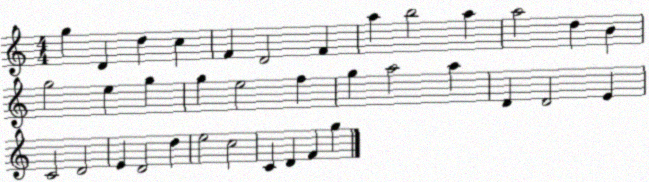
X:1
T:
M:4/4
L:1/8
K:C
g2 D2 d2 c2 | F2 D4 F2 | a2 b4 a2 | a4 d2 B2 |
g4 e2 g2 | g2 e4 f2 | g2 a4 a2 | D2 D4 E2 |
C4 D4 | E2 D4 d2 | e4 c4 | C2 D2 F2 g2 |]